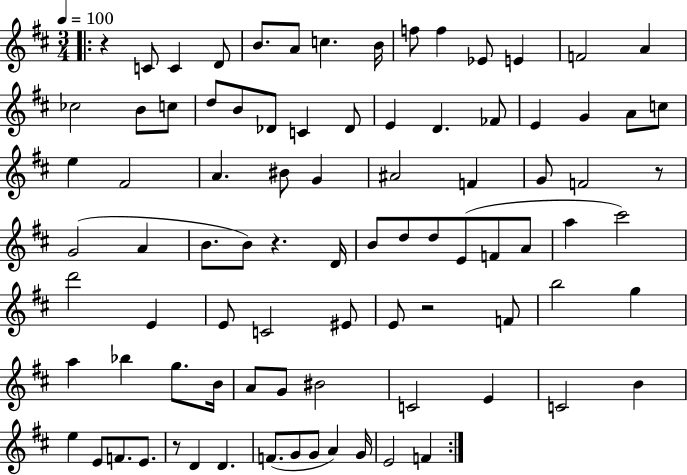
X:1
T:
M:3/4
L:1/8
Q:1/4=100
K:D
|: z2 =C =C2 D | B3/2 A =c3 B/2 | =f =f2 _E =E2 | =F4 A2 |
_c4 B =c | d B _D =C2 _D | E2 D3 _F | E2 G2 A =c |
e2 F4 | A3 ^B G2 | ^A4 =F2 | G =F4 z |
(G4 A2 | B3/2 B) z3 D/2 | B d d (E =F A | a2 c'4) |
d'4 E2 | E =C4 ^E | E z4 =F | b4 g2 |
a2 _b2 g3/2 =B/2 | A G ^B4 | =C4 E2 | =C4 B2 |
e2 E =F3/2 E3/2 | z D2 D3 | (=F3/2 G G A2) G/2 | E4 =F2 :|